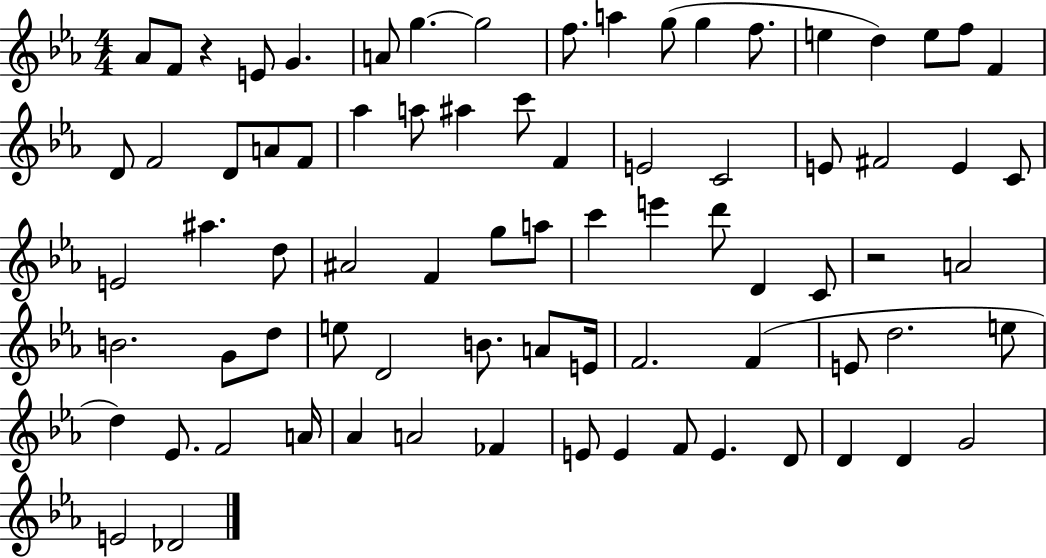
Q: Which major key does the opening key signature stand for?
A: Eb major